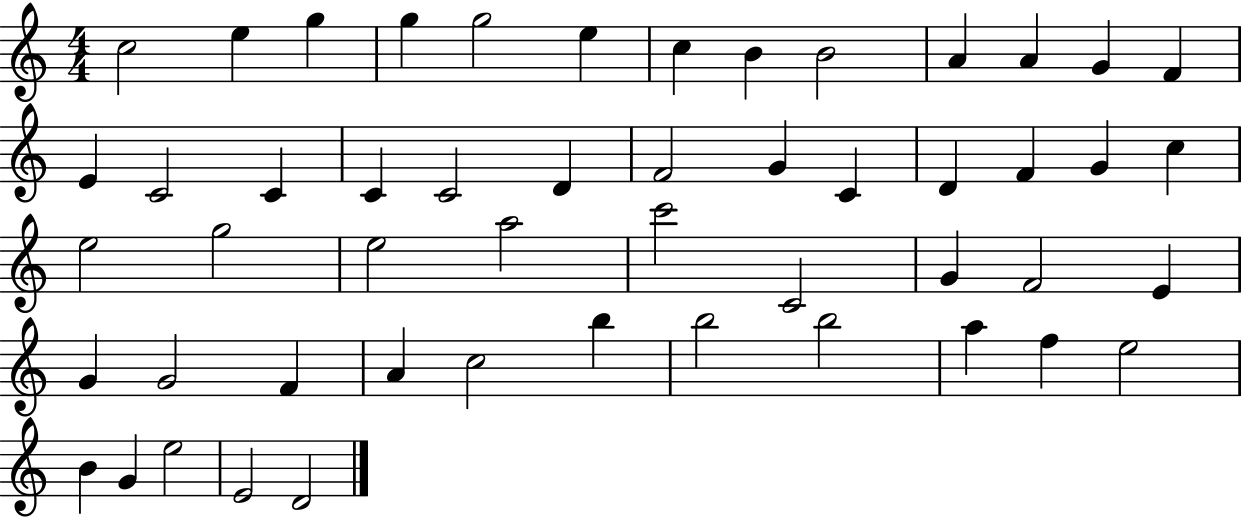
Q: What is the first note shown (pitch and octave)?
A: C5